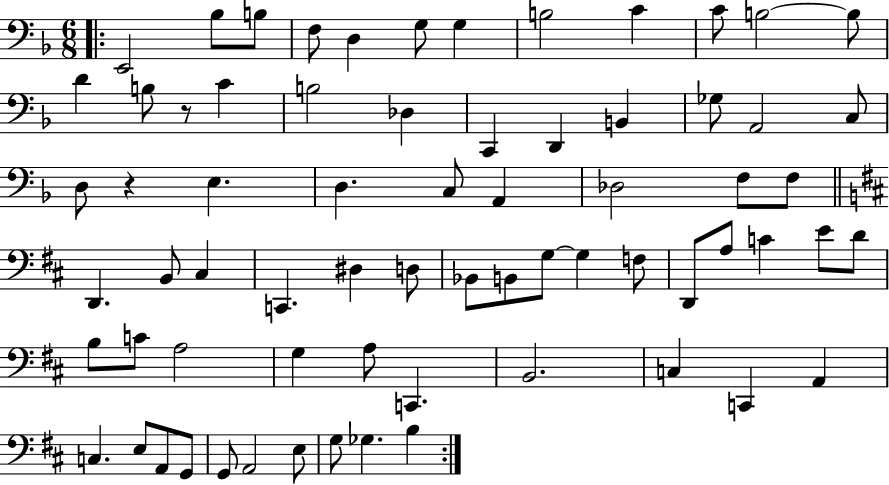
E2/h Bb3/e B3/e F3/e D3/q G3/e G3/q B3/h C4/q C4/e B3/h B3/e D4/q B3/e R/e C4/q B3/h Db3/q C2/q D2/q B2/q Gb3/e A2/h C3/e D3/e R/q E3/q. D3/q. C3/e A2/q Db3/h F3/e F3/e D2/q. B2/e C#3/q C2/q. D#3/q D3/e Bb2/e B2/e G3/e G3/q F3/e D2/e A3/e C4/q E4/e D4/e B3/e C4/e A3/h G3/q A3/e C2/q. B2/h. C3/q C2/q A2/q C3/q. E3/e A2/e G2/e G2/e A2/h E3/e G3/e Gb3/q. B3/q